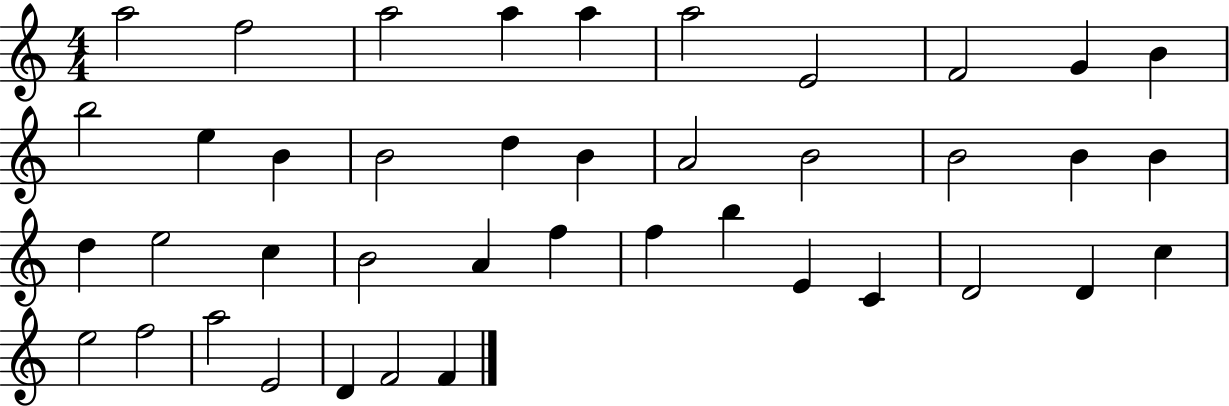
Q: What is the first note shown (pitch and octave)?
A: A5